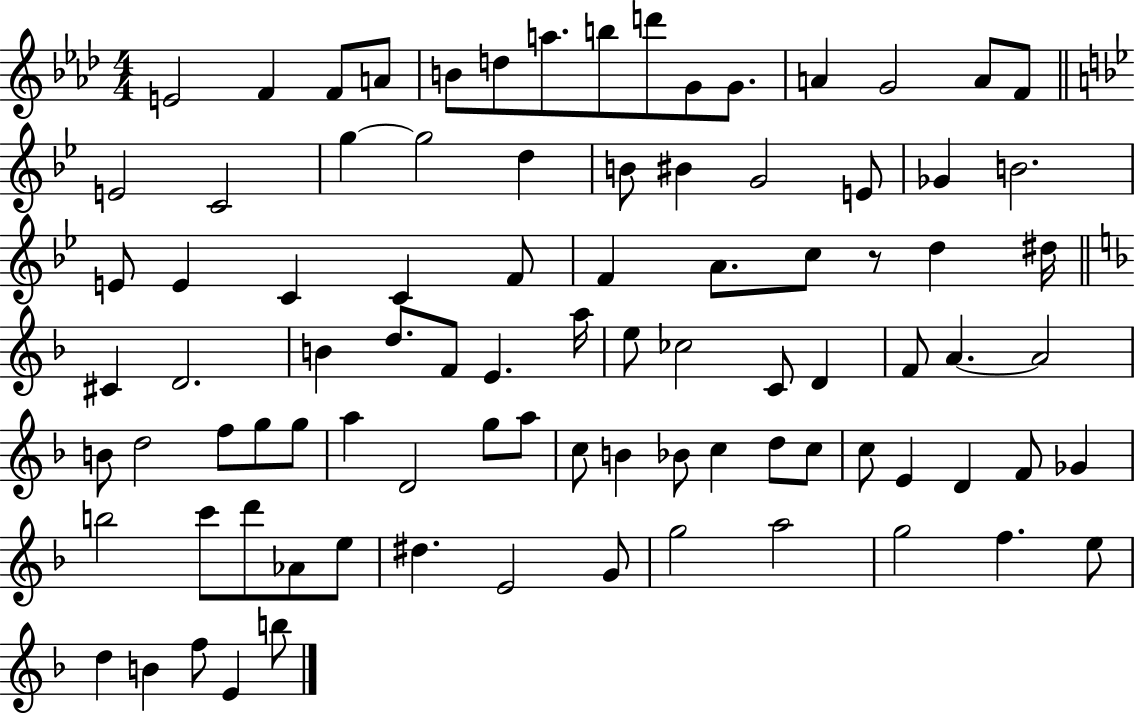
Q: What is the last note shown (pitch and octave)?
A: B5